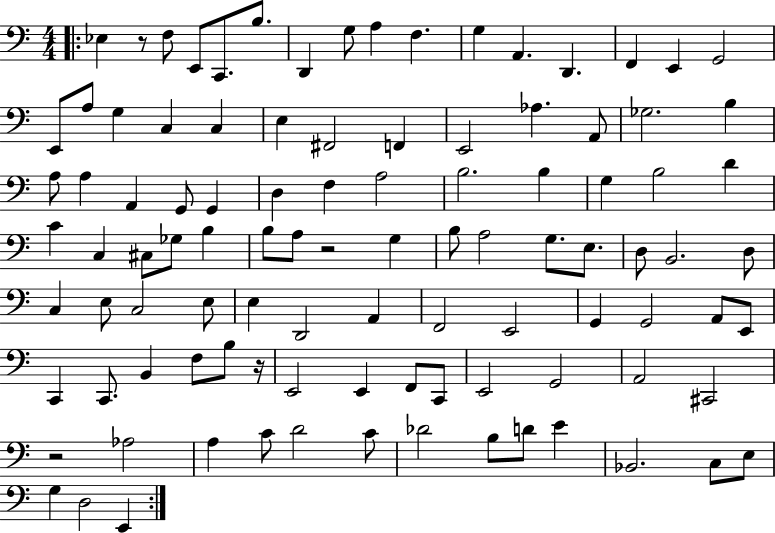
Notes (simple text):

Eb3/q R/e F3/e E2/e C2/e. B3/e. D2/q G3/e A3/q F3/q. G3/q A2/q. D2/q. F2/q E2/q G2/h E2/e A3/e G3/q C3/q C3/q E3/q F#2/h F2/q E2/h Ab3/q. A2/e Gb3/h. B3/q A3/e A3/q A2/q G2/e G2/q D3/q F3/q A3/h B3/h. B3/q G3/q B3/h D4/q C4/q C3/q C#3/e Gb3/e B3/q B3/e A3/e R/h G3/q B3/e A3/h G3/e. E3/e. D3/e B2/h. D3/e C3/q E3/e C3/h E3/e E3/q D2/h A2/q F2/h E2/h G2/q G2/h A2/e E2/e C2/q C2/e. B2/q F3/e B3/e R/s E2/h E2/q F2/e C2/e E2/h G2/h A2/h C#2/h R/h Ab3/h A3/q C4/e D4/h C4/e Db4/h B3/e D4/e E4/q Bb2/h. C3/e E3/e G3/q D3/h E2/q